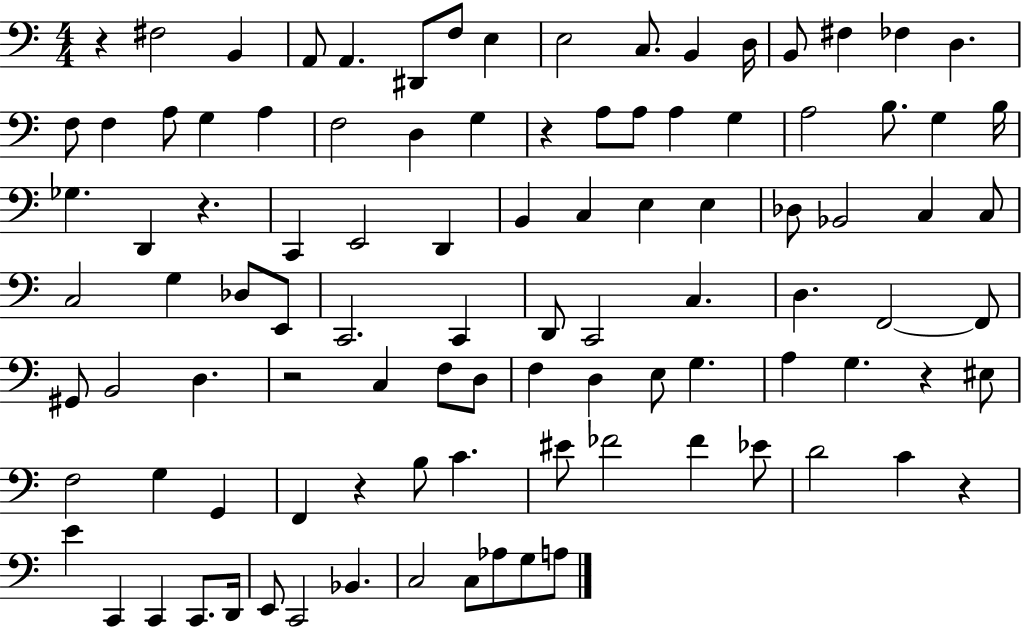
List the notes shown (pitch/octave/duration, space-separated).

R/q F#3/h B2/q A2/e A2/q. D#2/e F3/e E3/q E3/h C3/e. B2/q D3/s B2/e F#3/q Fb3/q D3/q. F3/e F3/q A3/e G3/q A3/q F3/h D3/q G3/q R/q A3/e A3/e A3/q G3/q A3/h B3/e. G3/q B3/s Gb3/q. D2/q R/q. C2/q E2/h D2/q B2/q C3/q E3/q E3/q Db3/e Bb2/h C3/q C3/e C3/h G3/q Db3/e E2/e C2/h. C2/q D2/e C2/h C3/q. D3/q. F2/h F2/e G#2/e B2/h D3/q. R/h C3/q F3/e D3/e F3/q D3/q E3/e G3/q. A3/q G3/q. R/q E#3/e F3/h G3/q G2/q F2/q R/q B3/e C4/q. E#4/e Fb4/h Fb4/q Eb4/e D4/h C4/q R/q E4/q C2/q C2/q C2/e. D2/s E2/e C2/h Bb2/q. C3/h C3/e Ab3/e G3/e A3/e